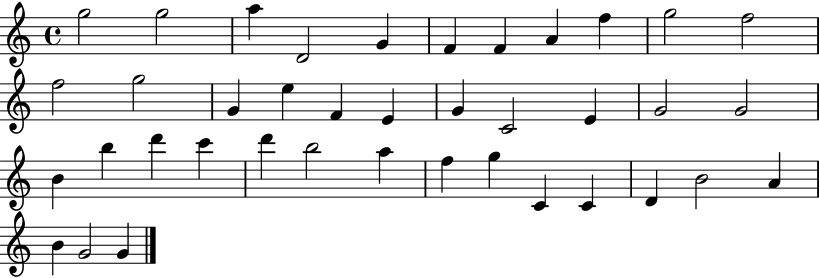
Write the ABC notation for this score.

X:1
T:
M:C
L:1/8
K:C
g4 g4 | a2 D4 G2 | F2 F2 A2 f2 | g4 f4 |
f4 g4 | G2 e2 F2 E2 | G2 C4 E2 | G4 G4 |
B2 b2 d'2 c'2 | d'2 b4 a2 | f2 g2 C2 C2 | D2 B4 A2 |
B2 G4 G2 |]